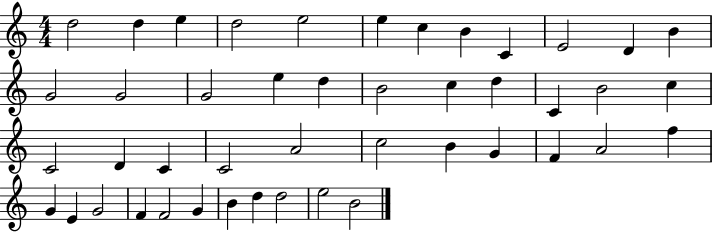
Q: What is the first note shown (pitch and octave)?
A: D5